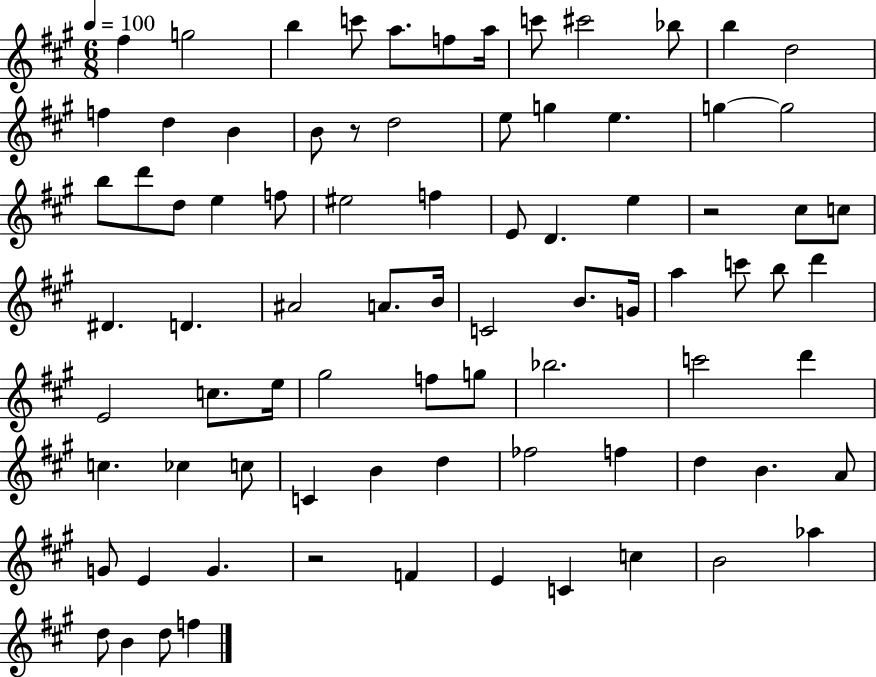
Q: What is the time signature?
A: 6/8